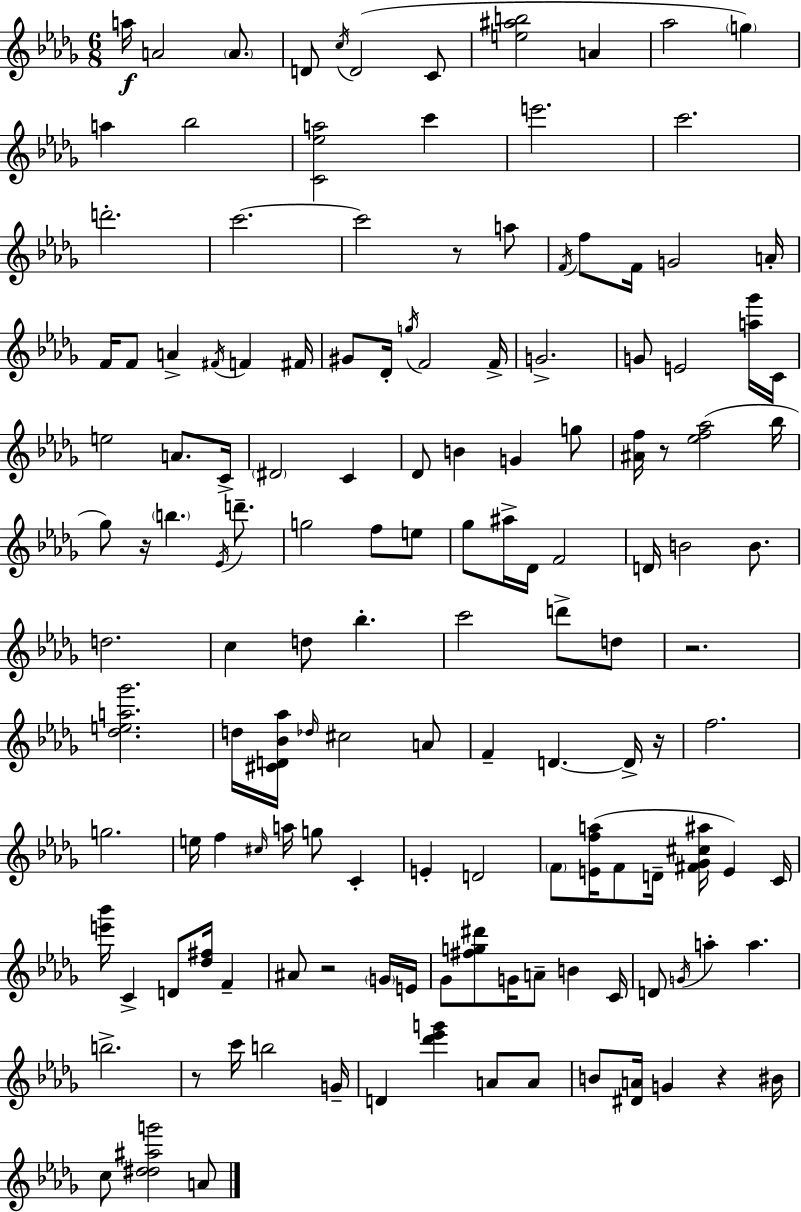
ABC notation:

X:1
T:
M:6/8
L:1/8
K:Bbm
!f!=a/2 =A4 =A3/2 | =D {/c/2} (=D4 C | [=e^a=b]4 =A2 | a4 =g2) |
=a2 b4 | [Ce=a]4 c'2 | =e'6 | c'6 |
.=d'6 | c'6- | c'4 z =a | {/F/2} f F/2 =G4 .=A/2 |
F/2 F !accent!=A2 {/^F/2} =F2 ^F/2 | ^G .D/2 {/=g/2} F4 !accent!F/2 | !accent!=G6 | =G =E4 [=a_g']/2 C/2 |
=e4 =A3/2 !accent!C/2 | ^D4 C2 | D =B2 =G2 =g | [^Af]/2 z ([ef_a]4 b/2 |
g) z/2 =b3 {/E/2} !tenuto!=d'3/2 | =g4 f =e | g !accent!^a/2 D/2 F4 | =D/2 =B4 =B3/2 |
=d6 | c2 =d .b3 | c'4 !accent!=d' =d | z6 |
[d=e=ag']6 | =d/2 [^C=DBa]/2 {_d/2} ^c4 =A | !tenuto!F2 =D3- !accent!=D/2 z/2 | f6 |
=g6 | =e/2 f2 {^c/2} =a/2 =g .=C2 | .=E2 =D4 | F ([=Ef=a]/2 F !tenuto!=D/2 [^FG^c^a]/2 =E2) =C/2 |
[=e'b']/2 !accent!C2 =D [_d^f]/2 !tenuto!=F2 | ^A z4 =G/2 =E/2 | G [^f=g^d'] =G/2 !tenuto!=A =B2 C/2 | =D {/=G/2} .=a2 =a3 |
!accent!=b6 | z c'/2 =b4 !tenuto!=G/2 | =D2 [_d'e'=g']2 =A =A | =B [^D=A]/2 =G2 z2 ^B/2 |
c [d^d^a=g']4 =A |]